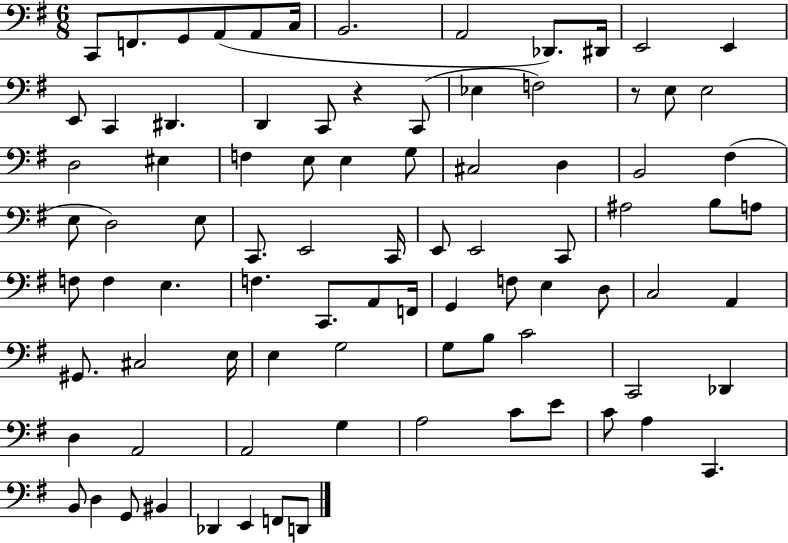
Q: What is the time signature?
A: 6/8